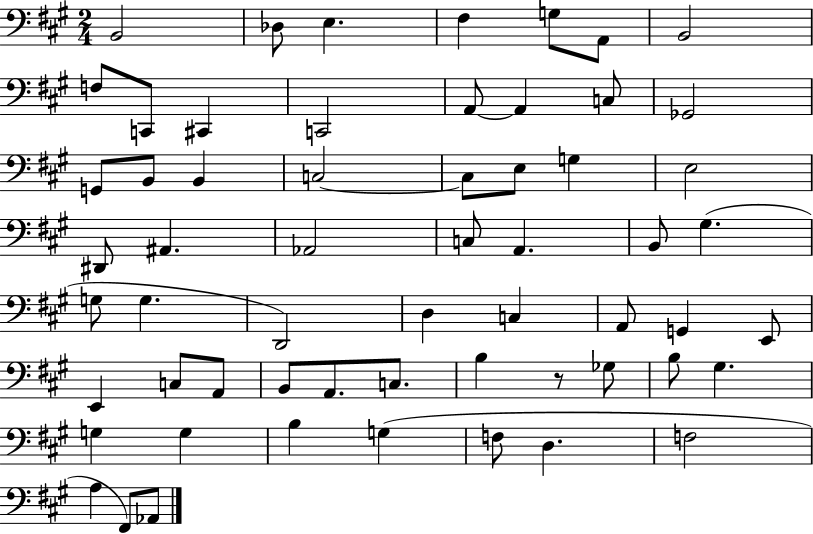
{
  \clef bass
  \numericTimeSignature
  \time 2/4
  \key a \major
  b,2 | des8 e4. | fis4 g8 a,8 | b,2 | \break f8 c,8 cis,4 | c,2 | a,8~ a,4 c8 | ges,2 | \break g,8 b,8 b,4 | c2~ | c8 e8 g4 | e2 | \break dis,8 ais,4. | aes,2 | c8 a,4. | b,8 gis4.( | \break g8 g4. | d,2) | d4 c4 | a,8 g,4 e,8 | \break e,4 c8 a,8 | b,8 a,8. c8. | b4 r8 ges8 | b8 gis4. | \break g4 g4 | b4 g4( | f8 d4. | f2 | \break a4 fis,8) aes,8 | \bar "|."
}